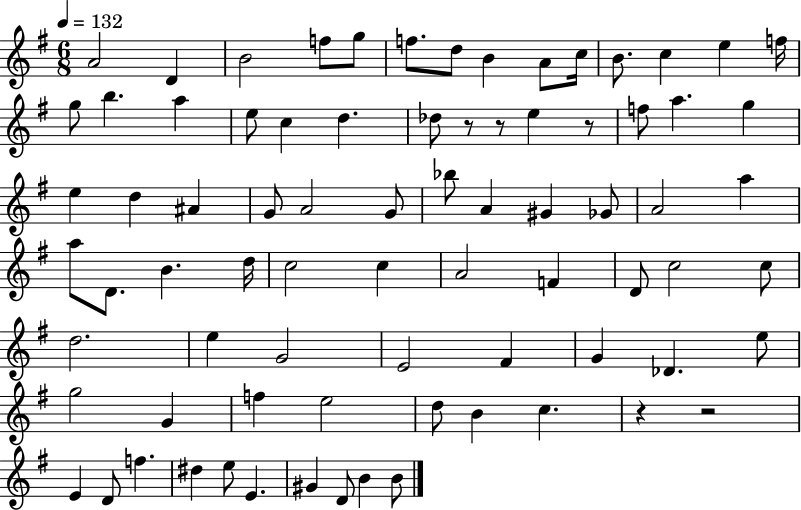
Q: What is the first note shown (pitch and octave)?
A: A4